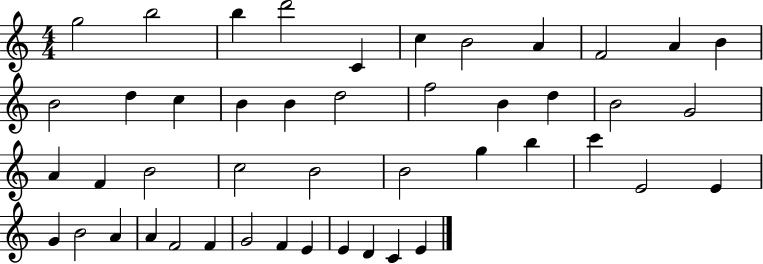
{
  \clef treble
  \numericTimeSignature
  \time 4/4
  \key c \major
  g''2 b''2 | b''4 d'''2 c'4 | c''4 b'2 a'4 | f'2 a'4 b'4 | \break b'2 d''4 c''4 | b'4 b'4 d''2 | f''2 b'4 d''4 | b'2 g'2 | \break a'4 f'4 b'2 | c''2 b'2 | b'2 g''4 b''4 | c'''4 e'2 e'4 | \break g'4 b'2 a'4 | a'4 f'2 f'4 | g'2 f'4 e'4 | e'4 d'4 c'4 e'4 | \break \bar "|."
}